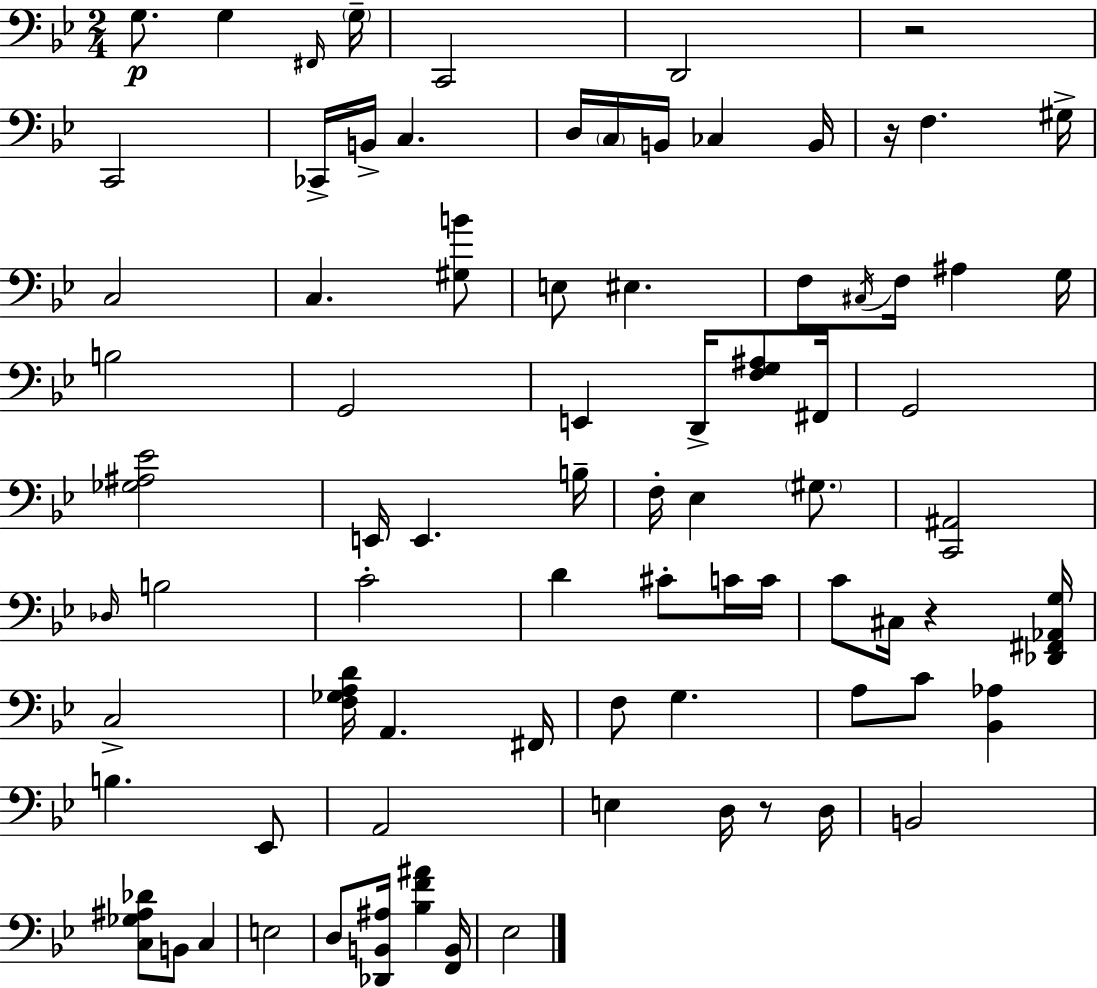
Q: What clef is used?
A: bass